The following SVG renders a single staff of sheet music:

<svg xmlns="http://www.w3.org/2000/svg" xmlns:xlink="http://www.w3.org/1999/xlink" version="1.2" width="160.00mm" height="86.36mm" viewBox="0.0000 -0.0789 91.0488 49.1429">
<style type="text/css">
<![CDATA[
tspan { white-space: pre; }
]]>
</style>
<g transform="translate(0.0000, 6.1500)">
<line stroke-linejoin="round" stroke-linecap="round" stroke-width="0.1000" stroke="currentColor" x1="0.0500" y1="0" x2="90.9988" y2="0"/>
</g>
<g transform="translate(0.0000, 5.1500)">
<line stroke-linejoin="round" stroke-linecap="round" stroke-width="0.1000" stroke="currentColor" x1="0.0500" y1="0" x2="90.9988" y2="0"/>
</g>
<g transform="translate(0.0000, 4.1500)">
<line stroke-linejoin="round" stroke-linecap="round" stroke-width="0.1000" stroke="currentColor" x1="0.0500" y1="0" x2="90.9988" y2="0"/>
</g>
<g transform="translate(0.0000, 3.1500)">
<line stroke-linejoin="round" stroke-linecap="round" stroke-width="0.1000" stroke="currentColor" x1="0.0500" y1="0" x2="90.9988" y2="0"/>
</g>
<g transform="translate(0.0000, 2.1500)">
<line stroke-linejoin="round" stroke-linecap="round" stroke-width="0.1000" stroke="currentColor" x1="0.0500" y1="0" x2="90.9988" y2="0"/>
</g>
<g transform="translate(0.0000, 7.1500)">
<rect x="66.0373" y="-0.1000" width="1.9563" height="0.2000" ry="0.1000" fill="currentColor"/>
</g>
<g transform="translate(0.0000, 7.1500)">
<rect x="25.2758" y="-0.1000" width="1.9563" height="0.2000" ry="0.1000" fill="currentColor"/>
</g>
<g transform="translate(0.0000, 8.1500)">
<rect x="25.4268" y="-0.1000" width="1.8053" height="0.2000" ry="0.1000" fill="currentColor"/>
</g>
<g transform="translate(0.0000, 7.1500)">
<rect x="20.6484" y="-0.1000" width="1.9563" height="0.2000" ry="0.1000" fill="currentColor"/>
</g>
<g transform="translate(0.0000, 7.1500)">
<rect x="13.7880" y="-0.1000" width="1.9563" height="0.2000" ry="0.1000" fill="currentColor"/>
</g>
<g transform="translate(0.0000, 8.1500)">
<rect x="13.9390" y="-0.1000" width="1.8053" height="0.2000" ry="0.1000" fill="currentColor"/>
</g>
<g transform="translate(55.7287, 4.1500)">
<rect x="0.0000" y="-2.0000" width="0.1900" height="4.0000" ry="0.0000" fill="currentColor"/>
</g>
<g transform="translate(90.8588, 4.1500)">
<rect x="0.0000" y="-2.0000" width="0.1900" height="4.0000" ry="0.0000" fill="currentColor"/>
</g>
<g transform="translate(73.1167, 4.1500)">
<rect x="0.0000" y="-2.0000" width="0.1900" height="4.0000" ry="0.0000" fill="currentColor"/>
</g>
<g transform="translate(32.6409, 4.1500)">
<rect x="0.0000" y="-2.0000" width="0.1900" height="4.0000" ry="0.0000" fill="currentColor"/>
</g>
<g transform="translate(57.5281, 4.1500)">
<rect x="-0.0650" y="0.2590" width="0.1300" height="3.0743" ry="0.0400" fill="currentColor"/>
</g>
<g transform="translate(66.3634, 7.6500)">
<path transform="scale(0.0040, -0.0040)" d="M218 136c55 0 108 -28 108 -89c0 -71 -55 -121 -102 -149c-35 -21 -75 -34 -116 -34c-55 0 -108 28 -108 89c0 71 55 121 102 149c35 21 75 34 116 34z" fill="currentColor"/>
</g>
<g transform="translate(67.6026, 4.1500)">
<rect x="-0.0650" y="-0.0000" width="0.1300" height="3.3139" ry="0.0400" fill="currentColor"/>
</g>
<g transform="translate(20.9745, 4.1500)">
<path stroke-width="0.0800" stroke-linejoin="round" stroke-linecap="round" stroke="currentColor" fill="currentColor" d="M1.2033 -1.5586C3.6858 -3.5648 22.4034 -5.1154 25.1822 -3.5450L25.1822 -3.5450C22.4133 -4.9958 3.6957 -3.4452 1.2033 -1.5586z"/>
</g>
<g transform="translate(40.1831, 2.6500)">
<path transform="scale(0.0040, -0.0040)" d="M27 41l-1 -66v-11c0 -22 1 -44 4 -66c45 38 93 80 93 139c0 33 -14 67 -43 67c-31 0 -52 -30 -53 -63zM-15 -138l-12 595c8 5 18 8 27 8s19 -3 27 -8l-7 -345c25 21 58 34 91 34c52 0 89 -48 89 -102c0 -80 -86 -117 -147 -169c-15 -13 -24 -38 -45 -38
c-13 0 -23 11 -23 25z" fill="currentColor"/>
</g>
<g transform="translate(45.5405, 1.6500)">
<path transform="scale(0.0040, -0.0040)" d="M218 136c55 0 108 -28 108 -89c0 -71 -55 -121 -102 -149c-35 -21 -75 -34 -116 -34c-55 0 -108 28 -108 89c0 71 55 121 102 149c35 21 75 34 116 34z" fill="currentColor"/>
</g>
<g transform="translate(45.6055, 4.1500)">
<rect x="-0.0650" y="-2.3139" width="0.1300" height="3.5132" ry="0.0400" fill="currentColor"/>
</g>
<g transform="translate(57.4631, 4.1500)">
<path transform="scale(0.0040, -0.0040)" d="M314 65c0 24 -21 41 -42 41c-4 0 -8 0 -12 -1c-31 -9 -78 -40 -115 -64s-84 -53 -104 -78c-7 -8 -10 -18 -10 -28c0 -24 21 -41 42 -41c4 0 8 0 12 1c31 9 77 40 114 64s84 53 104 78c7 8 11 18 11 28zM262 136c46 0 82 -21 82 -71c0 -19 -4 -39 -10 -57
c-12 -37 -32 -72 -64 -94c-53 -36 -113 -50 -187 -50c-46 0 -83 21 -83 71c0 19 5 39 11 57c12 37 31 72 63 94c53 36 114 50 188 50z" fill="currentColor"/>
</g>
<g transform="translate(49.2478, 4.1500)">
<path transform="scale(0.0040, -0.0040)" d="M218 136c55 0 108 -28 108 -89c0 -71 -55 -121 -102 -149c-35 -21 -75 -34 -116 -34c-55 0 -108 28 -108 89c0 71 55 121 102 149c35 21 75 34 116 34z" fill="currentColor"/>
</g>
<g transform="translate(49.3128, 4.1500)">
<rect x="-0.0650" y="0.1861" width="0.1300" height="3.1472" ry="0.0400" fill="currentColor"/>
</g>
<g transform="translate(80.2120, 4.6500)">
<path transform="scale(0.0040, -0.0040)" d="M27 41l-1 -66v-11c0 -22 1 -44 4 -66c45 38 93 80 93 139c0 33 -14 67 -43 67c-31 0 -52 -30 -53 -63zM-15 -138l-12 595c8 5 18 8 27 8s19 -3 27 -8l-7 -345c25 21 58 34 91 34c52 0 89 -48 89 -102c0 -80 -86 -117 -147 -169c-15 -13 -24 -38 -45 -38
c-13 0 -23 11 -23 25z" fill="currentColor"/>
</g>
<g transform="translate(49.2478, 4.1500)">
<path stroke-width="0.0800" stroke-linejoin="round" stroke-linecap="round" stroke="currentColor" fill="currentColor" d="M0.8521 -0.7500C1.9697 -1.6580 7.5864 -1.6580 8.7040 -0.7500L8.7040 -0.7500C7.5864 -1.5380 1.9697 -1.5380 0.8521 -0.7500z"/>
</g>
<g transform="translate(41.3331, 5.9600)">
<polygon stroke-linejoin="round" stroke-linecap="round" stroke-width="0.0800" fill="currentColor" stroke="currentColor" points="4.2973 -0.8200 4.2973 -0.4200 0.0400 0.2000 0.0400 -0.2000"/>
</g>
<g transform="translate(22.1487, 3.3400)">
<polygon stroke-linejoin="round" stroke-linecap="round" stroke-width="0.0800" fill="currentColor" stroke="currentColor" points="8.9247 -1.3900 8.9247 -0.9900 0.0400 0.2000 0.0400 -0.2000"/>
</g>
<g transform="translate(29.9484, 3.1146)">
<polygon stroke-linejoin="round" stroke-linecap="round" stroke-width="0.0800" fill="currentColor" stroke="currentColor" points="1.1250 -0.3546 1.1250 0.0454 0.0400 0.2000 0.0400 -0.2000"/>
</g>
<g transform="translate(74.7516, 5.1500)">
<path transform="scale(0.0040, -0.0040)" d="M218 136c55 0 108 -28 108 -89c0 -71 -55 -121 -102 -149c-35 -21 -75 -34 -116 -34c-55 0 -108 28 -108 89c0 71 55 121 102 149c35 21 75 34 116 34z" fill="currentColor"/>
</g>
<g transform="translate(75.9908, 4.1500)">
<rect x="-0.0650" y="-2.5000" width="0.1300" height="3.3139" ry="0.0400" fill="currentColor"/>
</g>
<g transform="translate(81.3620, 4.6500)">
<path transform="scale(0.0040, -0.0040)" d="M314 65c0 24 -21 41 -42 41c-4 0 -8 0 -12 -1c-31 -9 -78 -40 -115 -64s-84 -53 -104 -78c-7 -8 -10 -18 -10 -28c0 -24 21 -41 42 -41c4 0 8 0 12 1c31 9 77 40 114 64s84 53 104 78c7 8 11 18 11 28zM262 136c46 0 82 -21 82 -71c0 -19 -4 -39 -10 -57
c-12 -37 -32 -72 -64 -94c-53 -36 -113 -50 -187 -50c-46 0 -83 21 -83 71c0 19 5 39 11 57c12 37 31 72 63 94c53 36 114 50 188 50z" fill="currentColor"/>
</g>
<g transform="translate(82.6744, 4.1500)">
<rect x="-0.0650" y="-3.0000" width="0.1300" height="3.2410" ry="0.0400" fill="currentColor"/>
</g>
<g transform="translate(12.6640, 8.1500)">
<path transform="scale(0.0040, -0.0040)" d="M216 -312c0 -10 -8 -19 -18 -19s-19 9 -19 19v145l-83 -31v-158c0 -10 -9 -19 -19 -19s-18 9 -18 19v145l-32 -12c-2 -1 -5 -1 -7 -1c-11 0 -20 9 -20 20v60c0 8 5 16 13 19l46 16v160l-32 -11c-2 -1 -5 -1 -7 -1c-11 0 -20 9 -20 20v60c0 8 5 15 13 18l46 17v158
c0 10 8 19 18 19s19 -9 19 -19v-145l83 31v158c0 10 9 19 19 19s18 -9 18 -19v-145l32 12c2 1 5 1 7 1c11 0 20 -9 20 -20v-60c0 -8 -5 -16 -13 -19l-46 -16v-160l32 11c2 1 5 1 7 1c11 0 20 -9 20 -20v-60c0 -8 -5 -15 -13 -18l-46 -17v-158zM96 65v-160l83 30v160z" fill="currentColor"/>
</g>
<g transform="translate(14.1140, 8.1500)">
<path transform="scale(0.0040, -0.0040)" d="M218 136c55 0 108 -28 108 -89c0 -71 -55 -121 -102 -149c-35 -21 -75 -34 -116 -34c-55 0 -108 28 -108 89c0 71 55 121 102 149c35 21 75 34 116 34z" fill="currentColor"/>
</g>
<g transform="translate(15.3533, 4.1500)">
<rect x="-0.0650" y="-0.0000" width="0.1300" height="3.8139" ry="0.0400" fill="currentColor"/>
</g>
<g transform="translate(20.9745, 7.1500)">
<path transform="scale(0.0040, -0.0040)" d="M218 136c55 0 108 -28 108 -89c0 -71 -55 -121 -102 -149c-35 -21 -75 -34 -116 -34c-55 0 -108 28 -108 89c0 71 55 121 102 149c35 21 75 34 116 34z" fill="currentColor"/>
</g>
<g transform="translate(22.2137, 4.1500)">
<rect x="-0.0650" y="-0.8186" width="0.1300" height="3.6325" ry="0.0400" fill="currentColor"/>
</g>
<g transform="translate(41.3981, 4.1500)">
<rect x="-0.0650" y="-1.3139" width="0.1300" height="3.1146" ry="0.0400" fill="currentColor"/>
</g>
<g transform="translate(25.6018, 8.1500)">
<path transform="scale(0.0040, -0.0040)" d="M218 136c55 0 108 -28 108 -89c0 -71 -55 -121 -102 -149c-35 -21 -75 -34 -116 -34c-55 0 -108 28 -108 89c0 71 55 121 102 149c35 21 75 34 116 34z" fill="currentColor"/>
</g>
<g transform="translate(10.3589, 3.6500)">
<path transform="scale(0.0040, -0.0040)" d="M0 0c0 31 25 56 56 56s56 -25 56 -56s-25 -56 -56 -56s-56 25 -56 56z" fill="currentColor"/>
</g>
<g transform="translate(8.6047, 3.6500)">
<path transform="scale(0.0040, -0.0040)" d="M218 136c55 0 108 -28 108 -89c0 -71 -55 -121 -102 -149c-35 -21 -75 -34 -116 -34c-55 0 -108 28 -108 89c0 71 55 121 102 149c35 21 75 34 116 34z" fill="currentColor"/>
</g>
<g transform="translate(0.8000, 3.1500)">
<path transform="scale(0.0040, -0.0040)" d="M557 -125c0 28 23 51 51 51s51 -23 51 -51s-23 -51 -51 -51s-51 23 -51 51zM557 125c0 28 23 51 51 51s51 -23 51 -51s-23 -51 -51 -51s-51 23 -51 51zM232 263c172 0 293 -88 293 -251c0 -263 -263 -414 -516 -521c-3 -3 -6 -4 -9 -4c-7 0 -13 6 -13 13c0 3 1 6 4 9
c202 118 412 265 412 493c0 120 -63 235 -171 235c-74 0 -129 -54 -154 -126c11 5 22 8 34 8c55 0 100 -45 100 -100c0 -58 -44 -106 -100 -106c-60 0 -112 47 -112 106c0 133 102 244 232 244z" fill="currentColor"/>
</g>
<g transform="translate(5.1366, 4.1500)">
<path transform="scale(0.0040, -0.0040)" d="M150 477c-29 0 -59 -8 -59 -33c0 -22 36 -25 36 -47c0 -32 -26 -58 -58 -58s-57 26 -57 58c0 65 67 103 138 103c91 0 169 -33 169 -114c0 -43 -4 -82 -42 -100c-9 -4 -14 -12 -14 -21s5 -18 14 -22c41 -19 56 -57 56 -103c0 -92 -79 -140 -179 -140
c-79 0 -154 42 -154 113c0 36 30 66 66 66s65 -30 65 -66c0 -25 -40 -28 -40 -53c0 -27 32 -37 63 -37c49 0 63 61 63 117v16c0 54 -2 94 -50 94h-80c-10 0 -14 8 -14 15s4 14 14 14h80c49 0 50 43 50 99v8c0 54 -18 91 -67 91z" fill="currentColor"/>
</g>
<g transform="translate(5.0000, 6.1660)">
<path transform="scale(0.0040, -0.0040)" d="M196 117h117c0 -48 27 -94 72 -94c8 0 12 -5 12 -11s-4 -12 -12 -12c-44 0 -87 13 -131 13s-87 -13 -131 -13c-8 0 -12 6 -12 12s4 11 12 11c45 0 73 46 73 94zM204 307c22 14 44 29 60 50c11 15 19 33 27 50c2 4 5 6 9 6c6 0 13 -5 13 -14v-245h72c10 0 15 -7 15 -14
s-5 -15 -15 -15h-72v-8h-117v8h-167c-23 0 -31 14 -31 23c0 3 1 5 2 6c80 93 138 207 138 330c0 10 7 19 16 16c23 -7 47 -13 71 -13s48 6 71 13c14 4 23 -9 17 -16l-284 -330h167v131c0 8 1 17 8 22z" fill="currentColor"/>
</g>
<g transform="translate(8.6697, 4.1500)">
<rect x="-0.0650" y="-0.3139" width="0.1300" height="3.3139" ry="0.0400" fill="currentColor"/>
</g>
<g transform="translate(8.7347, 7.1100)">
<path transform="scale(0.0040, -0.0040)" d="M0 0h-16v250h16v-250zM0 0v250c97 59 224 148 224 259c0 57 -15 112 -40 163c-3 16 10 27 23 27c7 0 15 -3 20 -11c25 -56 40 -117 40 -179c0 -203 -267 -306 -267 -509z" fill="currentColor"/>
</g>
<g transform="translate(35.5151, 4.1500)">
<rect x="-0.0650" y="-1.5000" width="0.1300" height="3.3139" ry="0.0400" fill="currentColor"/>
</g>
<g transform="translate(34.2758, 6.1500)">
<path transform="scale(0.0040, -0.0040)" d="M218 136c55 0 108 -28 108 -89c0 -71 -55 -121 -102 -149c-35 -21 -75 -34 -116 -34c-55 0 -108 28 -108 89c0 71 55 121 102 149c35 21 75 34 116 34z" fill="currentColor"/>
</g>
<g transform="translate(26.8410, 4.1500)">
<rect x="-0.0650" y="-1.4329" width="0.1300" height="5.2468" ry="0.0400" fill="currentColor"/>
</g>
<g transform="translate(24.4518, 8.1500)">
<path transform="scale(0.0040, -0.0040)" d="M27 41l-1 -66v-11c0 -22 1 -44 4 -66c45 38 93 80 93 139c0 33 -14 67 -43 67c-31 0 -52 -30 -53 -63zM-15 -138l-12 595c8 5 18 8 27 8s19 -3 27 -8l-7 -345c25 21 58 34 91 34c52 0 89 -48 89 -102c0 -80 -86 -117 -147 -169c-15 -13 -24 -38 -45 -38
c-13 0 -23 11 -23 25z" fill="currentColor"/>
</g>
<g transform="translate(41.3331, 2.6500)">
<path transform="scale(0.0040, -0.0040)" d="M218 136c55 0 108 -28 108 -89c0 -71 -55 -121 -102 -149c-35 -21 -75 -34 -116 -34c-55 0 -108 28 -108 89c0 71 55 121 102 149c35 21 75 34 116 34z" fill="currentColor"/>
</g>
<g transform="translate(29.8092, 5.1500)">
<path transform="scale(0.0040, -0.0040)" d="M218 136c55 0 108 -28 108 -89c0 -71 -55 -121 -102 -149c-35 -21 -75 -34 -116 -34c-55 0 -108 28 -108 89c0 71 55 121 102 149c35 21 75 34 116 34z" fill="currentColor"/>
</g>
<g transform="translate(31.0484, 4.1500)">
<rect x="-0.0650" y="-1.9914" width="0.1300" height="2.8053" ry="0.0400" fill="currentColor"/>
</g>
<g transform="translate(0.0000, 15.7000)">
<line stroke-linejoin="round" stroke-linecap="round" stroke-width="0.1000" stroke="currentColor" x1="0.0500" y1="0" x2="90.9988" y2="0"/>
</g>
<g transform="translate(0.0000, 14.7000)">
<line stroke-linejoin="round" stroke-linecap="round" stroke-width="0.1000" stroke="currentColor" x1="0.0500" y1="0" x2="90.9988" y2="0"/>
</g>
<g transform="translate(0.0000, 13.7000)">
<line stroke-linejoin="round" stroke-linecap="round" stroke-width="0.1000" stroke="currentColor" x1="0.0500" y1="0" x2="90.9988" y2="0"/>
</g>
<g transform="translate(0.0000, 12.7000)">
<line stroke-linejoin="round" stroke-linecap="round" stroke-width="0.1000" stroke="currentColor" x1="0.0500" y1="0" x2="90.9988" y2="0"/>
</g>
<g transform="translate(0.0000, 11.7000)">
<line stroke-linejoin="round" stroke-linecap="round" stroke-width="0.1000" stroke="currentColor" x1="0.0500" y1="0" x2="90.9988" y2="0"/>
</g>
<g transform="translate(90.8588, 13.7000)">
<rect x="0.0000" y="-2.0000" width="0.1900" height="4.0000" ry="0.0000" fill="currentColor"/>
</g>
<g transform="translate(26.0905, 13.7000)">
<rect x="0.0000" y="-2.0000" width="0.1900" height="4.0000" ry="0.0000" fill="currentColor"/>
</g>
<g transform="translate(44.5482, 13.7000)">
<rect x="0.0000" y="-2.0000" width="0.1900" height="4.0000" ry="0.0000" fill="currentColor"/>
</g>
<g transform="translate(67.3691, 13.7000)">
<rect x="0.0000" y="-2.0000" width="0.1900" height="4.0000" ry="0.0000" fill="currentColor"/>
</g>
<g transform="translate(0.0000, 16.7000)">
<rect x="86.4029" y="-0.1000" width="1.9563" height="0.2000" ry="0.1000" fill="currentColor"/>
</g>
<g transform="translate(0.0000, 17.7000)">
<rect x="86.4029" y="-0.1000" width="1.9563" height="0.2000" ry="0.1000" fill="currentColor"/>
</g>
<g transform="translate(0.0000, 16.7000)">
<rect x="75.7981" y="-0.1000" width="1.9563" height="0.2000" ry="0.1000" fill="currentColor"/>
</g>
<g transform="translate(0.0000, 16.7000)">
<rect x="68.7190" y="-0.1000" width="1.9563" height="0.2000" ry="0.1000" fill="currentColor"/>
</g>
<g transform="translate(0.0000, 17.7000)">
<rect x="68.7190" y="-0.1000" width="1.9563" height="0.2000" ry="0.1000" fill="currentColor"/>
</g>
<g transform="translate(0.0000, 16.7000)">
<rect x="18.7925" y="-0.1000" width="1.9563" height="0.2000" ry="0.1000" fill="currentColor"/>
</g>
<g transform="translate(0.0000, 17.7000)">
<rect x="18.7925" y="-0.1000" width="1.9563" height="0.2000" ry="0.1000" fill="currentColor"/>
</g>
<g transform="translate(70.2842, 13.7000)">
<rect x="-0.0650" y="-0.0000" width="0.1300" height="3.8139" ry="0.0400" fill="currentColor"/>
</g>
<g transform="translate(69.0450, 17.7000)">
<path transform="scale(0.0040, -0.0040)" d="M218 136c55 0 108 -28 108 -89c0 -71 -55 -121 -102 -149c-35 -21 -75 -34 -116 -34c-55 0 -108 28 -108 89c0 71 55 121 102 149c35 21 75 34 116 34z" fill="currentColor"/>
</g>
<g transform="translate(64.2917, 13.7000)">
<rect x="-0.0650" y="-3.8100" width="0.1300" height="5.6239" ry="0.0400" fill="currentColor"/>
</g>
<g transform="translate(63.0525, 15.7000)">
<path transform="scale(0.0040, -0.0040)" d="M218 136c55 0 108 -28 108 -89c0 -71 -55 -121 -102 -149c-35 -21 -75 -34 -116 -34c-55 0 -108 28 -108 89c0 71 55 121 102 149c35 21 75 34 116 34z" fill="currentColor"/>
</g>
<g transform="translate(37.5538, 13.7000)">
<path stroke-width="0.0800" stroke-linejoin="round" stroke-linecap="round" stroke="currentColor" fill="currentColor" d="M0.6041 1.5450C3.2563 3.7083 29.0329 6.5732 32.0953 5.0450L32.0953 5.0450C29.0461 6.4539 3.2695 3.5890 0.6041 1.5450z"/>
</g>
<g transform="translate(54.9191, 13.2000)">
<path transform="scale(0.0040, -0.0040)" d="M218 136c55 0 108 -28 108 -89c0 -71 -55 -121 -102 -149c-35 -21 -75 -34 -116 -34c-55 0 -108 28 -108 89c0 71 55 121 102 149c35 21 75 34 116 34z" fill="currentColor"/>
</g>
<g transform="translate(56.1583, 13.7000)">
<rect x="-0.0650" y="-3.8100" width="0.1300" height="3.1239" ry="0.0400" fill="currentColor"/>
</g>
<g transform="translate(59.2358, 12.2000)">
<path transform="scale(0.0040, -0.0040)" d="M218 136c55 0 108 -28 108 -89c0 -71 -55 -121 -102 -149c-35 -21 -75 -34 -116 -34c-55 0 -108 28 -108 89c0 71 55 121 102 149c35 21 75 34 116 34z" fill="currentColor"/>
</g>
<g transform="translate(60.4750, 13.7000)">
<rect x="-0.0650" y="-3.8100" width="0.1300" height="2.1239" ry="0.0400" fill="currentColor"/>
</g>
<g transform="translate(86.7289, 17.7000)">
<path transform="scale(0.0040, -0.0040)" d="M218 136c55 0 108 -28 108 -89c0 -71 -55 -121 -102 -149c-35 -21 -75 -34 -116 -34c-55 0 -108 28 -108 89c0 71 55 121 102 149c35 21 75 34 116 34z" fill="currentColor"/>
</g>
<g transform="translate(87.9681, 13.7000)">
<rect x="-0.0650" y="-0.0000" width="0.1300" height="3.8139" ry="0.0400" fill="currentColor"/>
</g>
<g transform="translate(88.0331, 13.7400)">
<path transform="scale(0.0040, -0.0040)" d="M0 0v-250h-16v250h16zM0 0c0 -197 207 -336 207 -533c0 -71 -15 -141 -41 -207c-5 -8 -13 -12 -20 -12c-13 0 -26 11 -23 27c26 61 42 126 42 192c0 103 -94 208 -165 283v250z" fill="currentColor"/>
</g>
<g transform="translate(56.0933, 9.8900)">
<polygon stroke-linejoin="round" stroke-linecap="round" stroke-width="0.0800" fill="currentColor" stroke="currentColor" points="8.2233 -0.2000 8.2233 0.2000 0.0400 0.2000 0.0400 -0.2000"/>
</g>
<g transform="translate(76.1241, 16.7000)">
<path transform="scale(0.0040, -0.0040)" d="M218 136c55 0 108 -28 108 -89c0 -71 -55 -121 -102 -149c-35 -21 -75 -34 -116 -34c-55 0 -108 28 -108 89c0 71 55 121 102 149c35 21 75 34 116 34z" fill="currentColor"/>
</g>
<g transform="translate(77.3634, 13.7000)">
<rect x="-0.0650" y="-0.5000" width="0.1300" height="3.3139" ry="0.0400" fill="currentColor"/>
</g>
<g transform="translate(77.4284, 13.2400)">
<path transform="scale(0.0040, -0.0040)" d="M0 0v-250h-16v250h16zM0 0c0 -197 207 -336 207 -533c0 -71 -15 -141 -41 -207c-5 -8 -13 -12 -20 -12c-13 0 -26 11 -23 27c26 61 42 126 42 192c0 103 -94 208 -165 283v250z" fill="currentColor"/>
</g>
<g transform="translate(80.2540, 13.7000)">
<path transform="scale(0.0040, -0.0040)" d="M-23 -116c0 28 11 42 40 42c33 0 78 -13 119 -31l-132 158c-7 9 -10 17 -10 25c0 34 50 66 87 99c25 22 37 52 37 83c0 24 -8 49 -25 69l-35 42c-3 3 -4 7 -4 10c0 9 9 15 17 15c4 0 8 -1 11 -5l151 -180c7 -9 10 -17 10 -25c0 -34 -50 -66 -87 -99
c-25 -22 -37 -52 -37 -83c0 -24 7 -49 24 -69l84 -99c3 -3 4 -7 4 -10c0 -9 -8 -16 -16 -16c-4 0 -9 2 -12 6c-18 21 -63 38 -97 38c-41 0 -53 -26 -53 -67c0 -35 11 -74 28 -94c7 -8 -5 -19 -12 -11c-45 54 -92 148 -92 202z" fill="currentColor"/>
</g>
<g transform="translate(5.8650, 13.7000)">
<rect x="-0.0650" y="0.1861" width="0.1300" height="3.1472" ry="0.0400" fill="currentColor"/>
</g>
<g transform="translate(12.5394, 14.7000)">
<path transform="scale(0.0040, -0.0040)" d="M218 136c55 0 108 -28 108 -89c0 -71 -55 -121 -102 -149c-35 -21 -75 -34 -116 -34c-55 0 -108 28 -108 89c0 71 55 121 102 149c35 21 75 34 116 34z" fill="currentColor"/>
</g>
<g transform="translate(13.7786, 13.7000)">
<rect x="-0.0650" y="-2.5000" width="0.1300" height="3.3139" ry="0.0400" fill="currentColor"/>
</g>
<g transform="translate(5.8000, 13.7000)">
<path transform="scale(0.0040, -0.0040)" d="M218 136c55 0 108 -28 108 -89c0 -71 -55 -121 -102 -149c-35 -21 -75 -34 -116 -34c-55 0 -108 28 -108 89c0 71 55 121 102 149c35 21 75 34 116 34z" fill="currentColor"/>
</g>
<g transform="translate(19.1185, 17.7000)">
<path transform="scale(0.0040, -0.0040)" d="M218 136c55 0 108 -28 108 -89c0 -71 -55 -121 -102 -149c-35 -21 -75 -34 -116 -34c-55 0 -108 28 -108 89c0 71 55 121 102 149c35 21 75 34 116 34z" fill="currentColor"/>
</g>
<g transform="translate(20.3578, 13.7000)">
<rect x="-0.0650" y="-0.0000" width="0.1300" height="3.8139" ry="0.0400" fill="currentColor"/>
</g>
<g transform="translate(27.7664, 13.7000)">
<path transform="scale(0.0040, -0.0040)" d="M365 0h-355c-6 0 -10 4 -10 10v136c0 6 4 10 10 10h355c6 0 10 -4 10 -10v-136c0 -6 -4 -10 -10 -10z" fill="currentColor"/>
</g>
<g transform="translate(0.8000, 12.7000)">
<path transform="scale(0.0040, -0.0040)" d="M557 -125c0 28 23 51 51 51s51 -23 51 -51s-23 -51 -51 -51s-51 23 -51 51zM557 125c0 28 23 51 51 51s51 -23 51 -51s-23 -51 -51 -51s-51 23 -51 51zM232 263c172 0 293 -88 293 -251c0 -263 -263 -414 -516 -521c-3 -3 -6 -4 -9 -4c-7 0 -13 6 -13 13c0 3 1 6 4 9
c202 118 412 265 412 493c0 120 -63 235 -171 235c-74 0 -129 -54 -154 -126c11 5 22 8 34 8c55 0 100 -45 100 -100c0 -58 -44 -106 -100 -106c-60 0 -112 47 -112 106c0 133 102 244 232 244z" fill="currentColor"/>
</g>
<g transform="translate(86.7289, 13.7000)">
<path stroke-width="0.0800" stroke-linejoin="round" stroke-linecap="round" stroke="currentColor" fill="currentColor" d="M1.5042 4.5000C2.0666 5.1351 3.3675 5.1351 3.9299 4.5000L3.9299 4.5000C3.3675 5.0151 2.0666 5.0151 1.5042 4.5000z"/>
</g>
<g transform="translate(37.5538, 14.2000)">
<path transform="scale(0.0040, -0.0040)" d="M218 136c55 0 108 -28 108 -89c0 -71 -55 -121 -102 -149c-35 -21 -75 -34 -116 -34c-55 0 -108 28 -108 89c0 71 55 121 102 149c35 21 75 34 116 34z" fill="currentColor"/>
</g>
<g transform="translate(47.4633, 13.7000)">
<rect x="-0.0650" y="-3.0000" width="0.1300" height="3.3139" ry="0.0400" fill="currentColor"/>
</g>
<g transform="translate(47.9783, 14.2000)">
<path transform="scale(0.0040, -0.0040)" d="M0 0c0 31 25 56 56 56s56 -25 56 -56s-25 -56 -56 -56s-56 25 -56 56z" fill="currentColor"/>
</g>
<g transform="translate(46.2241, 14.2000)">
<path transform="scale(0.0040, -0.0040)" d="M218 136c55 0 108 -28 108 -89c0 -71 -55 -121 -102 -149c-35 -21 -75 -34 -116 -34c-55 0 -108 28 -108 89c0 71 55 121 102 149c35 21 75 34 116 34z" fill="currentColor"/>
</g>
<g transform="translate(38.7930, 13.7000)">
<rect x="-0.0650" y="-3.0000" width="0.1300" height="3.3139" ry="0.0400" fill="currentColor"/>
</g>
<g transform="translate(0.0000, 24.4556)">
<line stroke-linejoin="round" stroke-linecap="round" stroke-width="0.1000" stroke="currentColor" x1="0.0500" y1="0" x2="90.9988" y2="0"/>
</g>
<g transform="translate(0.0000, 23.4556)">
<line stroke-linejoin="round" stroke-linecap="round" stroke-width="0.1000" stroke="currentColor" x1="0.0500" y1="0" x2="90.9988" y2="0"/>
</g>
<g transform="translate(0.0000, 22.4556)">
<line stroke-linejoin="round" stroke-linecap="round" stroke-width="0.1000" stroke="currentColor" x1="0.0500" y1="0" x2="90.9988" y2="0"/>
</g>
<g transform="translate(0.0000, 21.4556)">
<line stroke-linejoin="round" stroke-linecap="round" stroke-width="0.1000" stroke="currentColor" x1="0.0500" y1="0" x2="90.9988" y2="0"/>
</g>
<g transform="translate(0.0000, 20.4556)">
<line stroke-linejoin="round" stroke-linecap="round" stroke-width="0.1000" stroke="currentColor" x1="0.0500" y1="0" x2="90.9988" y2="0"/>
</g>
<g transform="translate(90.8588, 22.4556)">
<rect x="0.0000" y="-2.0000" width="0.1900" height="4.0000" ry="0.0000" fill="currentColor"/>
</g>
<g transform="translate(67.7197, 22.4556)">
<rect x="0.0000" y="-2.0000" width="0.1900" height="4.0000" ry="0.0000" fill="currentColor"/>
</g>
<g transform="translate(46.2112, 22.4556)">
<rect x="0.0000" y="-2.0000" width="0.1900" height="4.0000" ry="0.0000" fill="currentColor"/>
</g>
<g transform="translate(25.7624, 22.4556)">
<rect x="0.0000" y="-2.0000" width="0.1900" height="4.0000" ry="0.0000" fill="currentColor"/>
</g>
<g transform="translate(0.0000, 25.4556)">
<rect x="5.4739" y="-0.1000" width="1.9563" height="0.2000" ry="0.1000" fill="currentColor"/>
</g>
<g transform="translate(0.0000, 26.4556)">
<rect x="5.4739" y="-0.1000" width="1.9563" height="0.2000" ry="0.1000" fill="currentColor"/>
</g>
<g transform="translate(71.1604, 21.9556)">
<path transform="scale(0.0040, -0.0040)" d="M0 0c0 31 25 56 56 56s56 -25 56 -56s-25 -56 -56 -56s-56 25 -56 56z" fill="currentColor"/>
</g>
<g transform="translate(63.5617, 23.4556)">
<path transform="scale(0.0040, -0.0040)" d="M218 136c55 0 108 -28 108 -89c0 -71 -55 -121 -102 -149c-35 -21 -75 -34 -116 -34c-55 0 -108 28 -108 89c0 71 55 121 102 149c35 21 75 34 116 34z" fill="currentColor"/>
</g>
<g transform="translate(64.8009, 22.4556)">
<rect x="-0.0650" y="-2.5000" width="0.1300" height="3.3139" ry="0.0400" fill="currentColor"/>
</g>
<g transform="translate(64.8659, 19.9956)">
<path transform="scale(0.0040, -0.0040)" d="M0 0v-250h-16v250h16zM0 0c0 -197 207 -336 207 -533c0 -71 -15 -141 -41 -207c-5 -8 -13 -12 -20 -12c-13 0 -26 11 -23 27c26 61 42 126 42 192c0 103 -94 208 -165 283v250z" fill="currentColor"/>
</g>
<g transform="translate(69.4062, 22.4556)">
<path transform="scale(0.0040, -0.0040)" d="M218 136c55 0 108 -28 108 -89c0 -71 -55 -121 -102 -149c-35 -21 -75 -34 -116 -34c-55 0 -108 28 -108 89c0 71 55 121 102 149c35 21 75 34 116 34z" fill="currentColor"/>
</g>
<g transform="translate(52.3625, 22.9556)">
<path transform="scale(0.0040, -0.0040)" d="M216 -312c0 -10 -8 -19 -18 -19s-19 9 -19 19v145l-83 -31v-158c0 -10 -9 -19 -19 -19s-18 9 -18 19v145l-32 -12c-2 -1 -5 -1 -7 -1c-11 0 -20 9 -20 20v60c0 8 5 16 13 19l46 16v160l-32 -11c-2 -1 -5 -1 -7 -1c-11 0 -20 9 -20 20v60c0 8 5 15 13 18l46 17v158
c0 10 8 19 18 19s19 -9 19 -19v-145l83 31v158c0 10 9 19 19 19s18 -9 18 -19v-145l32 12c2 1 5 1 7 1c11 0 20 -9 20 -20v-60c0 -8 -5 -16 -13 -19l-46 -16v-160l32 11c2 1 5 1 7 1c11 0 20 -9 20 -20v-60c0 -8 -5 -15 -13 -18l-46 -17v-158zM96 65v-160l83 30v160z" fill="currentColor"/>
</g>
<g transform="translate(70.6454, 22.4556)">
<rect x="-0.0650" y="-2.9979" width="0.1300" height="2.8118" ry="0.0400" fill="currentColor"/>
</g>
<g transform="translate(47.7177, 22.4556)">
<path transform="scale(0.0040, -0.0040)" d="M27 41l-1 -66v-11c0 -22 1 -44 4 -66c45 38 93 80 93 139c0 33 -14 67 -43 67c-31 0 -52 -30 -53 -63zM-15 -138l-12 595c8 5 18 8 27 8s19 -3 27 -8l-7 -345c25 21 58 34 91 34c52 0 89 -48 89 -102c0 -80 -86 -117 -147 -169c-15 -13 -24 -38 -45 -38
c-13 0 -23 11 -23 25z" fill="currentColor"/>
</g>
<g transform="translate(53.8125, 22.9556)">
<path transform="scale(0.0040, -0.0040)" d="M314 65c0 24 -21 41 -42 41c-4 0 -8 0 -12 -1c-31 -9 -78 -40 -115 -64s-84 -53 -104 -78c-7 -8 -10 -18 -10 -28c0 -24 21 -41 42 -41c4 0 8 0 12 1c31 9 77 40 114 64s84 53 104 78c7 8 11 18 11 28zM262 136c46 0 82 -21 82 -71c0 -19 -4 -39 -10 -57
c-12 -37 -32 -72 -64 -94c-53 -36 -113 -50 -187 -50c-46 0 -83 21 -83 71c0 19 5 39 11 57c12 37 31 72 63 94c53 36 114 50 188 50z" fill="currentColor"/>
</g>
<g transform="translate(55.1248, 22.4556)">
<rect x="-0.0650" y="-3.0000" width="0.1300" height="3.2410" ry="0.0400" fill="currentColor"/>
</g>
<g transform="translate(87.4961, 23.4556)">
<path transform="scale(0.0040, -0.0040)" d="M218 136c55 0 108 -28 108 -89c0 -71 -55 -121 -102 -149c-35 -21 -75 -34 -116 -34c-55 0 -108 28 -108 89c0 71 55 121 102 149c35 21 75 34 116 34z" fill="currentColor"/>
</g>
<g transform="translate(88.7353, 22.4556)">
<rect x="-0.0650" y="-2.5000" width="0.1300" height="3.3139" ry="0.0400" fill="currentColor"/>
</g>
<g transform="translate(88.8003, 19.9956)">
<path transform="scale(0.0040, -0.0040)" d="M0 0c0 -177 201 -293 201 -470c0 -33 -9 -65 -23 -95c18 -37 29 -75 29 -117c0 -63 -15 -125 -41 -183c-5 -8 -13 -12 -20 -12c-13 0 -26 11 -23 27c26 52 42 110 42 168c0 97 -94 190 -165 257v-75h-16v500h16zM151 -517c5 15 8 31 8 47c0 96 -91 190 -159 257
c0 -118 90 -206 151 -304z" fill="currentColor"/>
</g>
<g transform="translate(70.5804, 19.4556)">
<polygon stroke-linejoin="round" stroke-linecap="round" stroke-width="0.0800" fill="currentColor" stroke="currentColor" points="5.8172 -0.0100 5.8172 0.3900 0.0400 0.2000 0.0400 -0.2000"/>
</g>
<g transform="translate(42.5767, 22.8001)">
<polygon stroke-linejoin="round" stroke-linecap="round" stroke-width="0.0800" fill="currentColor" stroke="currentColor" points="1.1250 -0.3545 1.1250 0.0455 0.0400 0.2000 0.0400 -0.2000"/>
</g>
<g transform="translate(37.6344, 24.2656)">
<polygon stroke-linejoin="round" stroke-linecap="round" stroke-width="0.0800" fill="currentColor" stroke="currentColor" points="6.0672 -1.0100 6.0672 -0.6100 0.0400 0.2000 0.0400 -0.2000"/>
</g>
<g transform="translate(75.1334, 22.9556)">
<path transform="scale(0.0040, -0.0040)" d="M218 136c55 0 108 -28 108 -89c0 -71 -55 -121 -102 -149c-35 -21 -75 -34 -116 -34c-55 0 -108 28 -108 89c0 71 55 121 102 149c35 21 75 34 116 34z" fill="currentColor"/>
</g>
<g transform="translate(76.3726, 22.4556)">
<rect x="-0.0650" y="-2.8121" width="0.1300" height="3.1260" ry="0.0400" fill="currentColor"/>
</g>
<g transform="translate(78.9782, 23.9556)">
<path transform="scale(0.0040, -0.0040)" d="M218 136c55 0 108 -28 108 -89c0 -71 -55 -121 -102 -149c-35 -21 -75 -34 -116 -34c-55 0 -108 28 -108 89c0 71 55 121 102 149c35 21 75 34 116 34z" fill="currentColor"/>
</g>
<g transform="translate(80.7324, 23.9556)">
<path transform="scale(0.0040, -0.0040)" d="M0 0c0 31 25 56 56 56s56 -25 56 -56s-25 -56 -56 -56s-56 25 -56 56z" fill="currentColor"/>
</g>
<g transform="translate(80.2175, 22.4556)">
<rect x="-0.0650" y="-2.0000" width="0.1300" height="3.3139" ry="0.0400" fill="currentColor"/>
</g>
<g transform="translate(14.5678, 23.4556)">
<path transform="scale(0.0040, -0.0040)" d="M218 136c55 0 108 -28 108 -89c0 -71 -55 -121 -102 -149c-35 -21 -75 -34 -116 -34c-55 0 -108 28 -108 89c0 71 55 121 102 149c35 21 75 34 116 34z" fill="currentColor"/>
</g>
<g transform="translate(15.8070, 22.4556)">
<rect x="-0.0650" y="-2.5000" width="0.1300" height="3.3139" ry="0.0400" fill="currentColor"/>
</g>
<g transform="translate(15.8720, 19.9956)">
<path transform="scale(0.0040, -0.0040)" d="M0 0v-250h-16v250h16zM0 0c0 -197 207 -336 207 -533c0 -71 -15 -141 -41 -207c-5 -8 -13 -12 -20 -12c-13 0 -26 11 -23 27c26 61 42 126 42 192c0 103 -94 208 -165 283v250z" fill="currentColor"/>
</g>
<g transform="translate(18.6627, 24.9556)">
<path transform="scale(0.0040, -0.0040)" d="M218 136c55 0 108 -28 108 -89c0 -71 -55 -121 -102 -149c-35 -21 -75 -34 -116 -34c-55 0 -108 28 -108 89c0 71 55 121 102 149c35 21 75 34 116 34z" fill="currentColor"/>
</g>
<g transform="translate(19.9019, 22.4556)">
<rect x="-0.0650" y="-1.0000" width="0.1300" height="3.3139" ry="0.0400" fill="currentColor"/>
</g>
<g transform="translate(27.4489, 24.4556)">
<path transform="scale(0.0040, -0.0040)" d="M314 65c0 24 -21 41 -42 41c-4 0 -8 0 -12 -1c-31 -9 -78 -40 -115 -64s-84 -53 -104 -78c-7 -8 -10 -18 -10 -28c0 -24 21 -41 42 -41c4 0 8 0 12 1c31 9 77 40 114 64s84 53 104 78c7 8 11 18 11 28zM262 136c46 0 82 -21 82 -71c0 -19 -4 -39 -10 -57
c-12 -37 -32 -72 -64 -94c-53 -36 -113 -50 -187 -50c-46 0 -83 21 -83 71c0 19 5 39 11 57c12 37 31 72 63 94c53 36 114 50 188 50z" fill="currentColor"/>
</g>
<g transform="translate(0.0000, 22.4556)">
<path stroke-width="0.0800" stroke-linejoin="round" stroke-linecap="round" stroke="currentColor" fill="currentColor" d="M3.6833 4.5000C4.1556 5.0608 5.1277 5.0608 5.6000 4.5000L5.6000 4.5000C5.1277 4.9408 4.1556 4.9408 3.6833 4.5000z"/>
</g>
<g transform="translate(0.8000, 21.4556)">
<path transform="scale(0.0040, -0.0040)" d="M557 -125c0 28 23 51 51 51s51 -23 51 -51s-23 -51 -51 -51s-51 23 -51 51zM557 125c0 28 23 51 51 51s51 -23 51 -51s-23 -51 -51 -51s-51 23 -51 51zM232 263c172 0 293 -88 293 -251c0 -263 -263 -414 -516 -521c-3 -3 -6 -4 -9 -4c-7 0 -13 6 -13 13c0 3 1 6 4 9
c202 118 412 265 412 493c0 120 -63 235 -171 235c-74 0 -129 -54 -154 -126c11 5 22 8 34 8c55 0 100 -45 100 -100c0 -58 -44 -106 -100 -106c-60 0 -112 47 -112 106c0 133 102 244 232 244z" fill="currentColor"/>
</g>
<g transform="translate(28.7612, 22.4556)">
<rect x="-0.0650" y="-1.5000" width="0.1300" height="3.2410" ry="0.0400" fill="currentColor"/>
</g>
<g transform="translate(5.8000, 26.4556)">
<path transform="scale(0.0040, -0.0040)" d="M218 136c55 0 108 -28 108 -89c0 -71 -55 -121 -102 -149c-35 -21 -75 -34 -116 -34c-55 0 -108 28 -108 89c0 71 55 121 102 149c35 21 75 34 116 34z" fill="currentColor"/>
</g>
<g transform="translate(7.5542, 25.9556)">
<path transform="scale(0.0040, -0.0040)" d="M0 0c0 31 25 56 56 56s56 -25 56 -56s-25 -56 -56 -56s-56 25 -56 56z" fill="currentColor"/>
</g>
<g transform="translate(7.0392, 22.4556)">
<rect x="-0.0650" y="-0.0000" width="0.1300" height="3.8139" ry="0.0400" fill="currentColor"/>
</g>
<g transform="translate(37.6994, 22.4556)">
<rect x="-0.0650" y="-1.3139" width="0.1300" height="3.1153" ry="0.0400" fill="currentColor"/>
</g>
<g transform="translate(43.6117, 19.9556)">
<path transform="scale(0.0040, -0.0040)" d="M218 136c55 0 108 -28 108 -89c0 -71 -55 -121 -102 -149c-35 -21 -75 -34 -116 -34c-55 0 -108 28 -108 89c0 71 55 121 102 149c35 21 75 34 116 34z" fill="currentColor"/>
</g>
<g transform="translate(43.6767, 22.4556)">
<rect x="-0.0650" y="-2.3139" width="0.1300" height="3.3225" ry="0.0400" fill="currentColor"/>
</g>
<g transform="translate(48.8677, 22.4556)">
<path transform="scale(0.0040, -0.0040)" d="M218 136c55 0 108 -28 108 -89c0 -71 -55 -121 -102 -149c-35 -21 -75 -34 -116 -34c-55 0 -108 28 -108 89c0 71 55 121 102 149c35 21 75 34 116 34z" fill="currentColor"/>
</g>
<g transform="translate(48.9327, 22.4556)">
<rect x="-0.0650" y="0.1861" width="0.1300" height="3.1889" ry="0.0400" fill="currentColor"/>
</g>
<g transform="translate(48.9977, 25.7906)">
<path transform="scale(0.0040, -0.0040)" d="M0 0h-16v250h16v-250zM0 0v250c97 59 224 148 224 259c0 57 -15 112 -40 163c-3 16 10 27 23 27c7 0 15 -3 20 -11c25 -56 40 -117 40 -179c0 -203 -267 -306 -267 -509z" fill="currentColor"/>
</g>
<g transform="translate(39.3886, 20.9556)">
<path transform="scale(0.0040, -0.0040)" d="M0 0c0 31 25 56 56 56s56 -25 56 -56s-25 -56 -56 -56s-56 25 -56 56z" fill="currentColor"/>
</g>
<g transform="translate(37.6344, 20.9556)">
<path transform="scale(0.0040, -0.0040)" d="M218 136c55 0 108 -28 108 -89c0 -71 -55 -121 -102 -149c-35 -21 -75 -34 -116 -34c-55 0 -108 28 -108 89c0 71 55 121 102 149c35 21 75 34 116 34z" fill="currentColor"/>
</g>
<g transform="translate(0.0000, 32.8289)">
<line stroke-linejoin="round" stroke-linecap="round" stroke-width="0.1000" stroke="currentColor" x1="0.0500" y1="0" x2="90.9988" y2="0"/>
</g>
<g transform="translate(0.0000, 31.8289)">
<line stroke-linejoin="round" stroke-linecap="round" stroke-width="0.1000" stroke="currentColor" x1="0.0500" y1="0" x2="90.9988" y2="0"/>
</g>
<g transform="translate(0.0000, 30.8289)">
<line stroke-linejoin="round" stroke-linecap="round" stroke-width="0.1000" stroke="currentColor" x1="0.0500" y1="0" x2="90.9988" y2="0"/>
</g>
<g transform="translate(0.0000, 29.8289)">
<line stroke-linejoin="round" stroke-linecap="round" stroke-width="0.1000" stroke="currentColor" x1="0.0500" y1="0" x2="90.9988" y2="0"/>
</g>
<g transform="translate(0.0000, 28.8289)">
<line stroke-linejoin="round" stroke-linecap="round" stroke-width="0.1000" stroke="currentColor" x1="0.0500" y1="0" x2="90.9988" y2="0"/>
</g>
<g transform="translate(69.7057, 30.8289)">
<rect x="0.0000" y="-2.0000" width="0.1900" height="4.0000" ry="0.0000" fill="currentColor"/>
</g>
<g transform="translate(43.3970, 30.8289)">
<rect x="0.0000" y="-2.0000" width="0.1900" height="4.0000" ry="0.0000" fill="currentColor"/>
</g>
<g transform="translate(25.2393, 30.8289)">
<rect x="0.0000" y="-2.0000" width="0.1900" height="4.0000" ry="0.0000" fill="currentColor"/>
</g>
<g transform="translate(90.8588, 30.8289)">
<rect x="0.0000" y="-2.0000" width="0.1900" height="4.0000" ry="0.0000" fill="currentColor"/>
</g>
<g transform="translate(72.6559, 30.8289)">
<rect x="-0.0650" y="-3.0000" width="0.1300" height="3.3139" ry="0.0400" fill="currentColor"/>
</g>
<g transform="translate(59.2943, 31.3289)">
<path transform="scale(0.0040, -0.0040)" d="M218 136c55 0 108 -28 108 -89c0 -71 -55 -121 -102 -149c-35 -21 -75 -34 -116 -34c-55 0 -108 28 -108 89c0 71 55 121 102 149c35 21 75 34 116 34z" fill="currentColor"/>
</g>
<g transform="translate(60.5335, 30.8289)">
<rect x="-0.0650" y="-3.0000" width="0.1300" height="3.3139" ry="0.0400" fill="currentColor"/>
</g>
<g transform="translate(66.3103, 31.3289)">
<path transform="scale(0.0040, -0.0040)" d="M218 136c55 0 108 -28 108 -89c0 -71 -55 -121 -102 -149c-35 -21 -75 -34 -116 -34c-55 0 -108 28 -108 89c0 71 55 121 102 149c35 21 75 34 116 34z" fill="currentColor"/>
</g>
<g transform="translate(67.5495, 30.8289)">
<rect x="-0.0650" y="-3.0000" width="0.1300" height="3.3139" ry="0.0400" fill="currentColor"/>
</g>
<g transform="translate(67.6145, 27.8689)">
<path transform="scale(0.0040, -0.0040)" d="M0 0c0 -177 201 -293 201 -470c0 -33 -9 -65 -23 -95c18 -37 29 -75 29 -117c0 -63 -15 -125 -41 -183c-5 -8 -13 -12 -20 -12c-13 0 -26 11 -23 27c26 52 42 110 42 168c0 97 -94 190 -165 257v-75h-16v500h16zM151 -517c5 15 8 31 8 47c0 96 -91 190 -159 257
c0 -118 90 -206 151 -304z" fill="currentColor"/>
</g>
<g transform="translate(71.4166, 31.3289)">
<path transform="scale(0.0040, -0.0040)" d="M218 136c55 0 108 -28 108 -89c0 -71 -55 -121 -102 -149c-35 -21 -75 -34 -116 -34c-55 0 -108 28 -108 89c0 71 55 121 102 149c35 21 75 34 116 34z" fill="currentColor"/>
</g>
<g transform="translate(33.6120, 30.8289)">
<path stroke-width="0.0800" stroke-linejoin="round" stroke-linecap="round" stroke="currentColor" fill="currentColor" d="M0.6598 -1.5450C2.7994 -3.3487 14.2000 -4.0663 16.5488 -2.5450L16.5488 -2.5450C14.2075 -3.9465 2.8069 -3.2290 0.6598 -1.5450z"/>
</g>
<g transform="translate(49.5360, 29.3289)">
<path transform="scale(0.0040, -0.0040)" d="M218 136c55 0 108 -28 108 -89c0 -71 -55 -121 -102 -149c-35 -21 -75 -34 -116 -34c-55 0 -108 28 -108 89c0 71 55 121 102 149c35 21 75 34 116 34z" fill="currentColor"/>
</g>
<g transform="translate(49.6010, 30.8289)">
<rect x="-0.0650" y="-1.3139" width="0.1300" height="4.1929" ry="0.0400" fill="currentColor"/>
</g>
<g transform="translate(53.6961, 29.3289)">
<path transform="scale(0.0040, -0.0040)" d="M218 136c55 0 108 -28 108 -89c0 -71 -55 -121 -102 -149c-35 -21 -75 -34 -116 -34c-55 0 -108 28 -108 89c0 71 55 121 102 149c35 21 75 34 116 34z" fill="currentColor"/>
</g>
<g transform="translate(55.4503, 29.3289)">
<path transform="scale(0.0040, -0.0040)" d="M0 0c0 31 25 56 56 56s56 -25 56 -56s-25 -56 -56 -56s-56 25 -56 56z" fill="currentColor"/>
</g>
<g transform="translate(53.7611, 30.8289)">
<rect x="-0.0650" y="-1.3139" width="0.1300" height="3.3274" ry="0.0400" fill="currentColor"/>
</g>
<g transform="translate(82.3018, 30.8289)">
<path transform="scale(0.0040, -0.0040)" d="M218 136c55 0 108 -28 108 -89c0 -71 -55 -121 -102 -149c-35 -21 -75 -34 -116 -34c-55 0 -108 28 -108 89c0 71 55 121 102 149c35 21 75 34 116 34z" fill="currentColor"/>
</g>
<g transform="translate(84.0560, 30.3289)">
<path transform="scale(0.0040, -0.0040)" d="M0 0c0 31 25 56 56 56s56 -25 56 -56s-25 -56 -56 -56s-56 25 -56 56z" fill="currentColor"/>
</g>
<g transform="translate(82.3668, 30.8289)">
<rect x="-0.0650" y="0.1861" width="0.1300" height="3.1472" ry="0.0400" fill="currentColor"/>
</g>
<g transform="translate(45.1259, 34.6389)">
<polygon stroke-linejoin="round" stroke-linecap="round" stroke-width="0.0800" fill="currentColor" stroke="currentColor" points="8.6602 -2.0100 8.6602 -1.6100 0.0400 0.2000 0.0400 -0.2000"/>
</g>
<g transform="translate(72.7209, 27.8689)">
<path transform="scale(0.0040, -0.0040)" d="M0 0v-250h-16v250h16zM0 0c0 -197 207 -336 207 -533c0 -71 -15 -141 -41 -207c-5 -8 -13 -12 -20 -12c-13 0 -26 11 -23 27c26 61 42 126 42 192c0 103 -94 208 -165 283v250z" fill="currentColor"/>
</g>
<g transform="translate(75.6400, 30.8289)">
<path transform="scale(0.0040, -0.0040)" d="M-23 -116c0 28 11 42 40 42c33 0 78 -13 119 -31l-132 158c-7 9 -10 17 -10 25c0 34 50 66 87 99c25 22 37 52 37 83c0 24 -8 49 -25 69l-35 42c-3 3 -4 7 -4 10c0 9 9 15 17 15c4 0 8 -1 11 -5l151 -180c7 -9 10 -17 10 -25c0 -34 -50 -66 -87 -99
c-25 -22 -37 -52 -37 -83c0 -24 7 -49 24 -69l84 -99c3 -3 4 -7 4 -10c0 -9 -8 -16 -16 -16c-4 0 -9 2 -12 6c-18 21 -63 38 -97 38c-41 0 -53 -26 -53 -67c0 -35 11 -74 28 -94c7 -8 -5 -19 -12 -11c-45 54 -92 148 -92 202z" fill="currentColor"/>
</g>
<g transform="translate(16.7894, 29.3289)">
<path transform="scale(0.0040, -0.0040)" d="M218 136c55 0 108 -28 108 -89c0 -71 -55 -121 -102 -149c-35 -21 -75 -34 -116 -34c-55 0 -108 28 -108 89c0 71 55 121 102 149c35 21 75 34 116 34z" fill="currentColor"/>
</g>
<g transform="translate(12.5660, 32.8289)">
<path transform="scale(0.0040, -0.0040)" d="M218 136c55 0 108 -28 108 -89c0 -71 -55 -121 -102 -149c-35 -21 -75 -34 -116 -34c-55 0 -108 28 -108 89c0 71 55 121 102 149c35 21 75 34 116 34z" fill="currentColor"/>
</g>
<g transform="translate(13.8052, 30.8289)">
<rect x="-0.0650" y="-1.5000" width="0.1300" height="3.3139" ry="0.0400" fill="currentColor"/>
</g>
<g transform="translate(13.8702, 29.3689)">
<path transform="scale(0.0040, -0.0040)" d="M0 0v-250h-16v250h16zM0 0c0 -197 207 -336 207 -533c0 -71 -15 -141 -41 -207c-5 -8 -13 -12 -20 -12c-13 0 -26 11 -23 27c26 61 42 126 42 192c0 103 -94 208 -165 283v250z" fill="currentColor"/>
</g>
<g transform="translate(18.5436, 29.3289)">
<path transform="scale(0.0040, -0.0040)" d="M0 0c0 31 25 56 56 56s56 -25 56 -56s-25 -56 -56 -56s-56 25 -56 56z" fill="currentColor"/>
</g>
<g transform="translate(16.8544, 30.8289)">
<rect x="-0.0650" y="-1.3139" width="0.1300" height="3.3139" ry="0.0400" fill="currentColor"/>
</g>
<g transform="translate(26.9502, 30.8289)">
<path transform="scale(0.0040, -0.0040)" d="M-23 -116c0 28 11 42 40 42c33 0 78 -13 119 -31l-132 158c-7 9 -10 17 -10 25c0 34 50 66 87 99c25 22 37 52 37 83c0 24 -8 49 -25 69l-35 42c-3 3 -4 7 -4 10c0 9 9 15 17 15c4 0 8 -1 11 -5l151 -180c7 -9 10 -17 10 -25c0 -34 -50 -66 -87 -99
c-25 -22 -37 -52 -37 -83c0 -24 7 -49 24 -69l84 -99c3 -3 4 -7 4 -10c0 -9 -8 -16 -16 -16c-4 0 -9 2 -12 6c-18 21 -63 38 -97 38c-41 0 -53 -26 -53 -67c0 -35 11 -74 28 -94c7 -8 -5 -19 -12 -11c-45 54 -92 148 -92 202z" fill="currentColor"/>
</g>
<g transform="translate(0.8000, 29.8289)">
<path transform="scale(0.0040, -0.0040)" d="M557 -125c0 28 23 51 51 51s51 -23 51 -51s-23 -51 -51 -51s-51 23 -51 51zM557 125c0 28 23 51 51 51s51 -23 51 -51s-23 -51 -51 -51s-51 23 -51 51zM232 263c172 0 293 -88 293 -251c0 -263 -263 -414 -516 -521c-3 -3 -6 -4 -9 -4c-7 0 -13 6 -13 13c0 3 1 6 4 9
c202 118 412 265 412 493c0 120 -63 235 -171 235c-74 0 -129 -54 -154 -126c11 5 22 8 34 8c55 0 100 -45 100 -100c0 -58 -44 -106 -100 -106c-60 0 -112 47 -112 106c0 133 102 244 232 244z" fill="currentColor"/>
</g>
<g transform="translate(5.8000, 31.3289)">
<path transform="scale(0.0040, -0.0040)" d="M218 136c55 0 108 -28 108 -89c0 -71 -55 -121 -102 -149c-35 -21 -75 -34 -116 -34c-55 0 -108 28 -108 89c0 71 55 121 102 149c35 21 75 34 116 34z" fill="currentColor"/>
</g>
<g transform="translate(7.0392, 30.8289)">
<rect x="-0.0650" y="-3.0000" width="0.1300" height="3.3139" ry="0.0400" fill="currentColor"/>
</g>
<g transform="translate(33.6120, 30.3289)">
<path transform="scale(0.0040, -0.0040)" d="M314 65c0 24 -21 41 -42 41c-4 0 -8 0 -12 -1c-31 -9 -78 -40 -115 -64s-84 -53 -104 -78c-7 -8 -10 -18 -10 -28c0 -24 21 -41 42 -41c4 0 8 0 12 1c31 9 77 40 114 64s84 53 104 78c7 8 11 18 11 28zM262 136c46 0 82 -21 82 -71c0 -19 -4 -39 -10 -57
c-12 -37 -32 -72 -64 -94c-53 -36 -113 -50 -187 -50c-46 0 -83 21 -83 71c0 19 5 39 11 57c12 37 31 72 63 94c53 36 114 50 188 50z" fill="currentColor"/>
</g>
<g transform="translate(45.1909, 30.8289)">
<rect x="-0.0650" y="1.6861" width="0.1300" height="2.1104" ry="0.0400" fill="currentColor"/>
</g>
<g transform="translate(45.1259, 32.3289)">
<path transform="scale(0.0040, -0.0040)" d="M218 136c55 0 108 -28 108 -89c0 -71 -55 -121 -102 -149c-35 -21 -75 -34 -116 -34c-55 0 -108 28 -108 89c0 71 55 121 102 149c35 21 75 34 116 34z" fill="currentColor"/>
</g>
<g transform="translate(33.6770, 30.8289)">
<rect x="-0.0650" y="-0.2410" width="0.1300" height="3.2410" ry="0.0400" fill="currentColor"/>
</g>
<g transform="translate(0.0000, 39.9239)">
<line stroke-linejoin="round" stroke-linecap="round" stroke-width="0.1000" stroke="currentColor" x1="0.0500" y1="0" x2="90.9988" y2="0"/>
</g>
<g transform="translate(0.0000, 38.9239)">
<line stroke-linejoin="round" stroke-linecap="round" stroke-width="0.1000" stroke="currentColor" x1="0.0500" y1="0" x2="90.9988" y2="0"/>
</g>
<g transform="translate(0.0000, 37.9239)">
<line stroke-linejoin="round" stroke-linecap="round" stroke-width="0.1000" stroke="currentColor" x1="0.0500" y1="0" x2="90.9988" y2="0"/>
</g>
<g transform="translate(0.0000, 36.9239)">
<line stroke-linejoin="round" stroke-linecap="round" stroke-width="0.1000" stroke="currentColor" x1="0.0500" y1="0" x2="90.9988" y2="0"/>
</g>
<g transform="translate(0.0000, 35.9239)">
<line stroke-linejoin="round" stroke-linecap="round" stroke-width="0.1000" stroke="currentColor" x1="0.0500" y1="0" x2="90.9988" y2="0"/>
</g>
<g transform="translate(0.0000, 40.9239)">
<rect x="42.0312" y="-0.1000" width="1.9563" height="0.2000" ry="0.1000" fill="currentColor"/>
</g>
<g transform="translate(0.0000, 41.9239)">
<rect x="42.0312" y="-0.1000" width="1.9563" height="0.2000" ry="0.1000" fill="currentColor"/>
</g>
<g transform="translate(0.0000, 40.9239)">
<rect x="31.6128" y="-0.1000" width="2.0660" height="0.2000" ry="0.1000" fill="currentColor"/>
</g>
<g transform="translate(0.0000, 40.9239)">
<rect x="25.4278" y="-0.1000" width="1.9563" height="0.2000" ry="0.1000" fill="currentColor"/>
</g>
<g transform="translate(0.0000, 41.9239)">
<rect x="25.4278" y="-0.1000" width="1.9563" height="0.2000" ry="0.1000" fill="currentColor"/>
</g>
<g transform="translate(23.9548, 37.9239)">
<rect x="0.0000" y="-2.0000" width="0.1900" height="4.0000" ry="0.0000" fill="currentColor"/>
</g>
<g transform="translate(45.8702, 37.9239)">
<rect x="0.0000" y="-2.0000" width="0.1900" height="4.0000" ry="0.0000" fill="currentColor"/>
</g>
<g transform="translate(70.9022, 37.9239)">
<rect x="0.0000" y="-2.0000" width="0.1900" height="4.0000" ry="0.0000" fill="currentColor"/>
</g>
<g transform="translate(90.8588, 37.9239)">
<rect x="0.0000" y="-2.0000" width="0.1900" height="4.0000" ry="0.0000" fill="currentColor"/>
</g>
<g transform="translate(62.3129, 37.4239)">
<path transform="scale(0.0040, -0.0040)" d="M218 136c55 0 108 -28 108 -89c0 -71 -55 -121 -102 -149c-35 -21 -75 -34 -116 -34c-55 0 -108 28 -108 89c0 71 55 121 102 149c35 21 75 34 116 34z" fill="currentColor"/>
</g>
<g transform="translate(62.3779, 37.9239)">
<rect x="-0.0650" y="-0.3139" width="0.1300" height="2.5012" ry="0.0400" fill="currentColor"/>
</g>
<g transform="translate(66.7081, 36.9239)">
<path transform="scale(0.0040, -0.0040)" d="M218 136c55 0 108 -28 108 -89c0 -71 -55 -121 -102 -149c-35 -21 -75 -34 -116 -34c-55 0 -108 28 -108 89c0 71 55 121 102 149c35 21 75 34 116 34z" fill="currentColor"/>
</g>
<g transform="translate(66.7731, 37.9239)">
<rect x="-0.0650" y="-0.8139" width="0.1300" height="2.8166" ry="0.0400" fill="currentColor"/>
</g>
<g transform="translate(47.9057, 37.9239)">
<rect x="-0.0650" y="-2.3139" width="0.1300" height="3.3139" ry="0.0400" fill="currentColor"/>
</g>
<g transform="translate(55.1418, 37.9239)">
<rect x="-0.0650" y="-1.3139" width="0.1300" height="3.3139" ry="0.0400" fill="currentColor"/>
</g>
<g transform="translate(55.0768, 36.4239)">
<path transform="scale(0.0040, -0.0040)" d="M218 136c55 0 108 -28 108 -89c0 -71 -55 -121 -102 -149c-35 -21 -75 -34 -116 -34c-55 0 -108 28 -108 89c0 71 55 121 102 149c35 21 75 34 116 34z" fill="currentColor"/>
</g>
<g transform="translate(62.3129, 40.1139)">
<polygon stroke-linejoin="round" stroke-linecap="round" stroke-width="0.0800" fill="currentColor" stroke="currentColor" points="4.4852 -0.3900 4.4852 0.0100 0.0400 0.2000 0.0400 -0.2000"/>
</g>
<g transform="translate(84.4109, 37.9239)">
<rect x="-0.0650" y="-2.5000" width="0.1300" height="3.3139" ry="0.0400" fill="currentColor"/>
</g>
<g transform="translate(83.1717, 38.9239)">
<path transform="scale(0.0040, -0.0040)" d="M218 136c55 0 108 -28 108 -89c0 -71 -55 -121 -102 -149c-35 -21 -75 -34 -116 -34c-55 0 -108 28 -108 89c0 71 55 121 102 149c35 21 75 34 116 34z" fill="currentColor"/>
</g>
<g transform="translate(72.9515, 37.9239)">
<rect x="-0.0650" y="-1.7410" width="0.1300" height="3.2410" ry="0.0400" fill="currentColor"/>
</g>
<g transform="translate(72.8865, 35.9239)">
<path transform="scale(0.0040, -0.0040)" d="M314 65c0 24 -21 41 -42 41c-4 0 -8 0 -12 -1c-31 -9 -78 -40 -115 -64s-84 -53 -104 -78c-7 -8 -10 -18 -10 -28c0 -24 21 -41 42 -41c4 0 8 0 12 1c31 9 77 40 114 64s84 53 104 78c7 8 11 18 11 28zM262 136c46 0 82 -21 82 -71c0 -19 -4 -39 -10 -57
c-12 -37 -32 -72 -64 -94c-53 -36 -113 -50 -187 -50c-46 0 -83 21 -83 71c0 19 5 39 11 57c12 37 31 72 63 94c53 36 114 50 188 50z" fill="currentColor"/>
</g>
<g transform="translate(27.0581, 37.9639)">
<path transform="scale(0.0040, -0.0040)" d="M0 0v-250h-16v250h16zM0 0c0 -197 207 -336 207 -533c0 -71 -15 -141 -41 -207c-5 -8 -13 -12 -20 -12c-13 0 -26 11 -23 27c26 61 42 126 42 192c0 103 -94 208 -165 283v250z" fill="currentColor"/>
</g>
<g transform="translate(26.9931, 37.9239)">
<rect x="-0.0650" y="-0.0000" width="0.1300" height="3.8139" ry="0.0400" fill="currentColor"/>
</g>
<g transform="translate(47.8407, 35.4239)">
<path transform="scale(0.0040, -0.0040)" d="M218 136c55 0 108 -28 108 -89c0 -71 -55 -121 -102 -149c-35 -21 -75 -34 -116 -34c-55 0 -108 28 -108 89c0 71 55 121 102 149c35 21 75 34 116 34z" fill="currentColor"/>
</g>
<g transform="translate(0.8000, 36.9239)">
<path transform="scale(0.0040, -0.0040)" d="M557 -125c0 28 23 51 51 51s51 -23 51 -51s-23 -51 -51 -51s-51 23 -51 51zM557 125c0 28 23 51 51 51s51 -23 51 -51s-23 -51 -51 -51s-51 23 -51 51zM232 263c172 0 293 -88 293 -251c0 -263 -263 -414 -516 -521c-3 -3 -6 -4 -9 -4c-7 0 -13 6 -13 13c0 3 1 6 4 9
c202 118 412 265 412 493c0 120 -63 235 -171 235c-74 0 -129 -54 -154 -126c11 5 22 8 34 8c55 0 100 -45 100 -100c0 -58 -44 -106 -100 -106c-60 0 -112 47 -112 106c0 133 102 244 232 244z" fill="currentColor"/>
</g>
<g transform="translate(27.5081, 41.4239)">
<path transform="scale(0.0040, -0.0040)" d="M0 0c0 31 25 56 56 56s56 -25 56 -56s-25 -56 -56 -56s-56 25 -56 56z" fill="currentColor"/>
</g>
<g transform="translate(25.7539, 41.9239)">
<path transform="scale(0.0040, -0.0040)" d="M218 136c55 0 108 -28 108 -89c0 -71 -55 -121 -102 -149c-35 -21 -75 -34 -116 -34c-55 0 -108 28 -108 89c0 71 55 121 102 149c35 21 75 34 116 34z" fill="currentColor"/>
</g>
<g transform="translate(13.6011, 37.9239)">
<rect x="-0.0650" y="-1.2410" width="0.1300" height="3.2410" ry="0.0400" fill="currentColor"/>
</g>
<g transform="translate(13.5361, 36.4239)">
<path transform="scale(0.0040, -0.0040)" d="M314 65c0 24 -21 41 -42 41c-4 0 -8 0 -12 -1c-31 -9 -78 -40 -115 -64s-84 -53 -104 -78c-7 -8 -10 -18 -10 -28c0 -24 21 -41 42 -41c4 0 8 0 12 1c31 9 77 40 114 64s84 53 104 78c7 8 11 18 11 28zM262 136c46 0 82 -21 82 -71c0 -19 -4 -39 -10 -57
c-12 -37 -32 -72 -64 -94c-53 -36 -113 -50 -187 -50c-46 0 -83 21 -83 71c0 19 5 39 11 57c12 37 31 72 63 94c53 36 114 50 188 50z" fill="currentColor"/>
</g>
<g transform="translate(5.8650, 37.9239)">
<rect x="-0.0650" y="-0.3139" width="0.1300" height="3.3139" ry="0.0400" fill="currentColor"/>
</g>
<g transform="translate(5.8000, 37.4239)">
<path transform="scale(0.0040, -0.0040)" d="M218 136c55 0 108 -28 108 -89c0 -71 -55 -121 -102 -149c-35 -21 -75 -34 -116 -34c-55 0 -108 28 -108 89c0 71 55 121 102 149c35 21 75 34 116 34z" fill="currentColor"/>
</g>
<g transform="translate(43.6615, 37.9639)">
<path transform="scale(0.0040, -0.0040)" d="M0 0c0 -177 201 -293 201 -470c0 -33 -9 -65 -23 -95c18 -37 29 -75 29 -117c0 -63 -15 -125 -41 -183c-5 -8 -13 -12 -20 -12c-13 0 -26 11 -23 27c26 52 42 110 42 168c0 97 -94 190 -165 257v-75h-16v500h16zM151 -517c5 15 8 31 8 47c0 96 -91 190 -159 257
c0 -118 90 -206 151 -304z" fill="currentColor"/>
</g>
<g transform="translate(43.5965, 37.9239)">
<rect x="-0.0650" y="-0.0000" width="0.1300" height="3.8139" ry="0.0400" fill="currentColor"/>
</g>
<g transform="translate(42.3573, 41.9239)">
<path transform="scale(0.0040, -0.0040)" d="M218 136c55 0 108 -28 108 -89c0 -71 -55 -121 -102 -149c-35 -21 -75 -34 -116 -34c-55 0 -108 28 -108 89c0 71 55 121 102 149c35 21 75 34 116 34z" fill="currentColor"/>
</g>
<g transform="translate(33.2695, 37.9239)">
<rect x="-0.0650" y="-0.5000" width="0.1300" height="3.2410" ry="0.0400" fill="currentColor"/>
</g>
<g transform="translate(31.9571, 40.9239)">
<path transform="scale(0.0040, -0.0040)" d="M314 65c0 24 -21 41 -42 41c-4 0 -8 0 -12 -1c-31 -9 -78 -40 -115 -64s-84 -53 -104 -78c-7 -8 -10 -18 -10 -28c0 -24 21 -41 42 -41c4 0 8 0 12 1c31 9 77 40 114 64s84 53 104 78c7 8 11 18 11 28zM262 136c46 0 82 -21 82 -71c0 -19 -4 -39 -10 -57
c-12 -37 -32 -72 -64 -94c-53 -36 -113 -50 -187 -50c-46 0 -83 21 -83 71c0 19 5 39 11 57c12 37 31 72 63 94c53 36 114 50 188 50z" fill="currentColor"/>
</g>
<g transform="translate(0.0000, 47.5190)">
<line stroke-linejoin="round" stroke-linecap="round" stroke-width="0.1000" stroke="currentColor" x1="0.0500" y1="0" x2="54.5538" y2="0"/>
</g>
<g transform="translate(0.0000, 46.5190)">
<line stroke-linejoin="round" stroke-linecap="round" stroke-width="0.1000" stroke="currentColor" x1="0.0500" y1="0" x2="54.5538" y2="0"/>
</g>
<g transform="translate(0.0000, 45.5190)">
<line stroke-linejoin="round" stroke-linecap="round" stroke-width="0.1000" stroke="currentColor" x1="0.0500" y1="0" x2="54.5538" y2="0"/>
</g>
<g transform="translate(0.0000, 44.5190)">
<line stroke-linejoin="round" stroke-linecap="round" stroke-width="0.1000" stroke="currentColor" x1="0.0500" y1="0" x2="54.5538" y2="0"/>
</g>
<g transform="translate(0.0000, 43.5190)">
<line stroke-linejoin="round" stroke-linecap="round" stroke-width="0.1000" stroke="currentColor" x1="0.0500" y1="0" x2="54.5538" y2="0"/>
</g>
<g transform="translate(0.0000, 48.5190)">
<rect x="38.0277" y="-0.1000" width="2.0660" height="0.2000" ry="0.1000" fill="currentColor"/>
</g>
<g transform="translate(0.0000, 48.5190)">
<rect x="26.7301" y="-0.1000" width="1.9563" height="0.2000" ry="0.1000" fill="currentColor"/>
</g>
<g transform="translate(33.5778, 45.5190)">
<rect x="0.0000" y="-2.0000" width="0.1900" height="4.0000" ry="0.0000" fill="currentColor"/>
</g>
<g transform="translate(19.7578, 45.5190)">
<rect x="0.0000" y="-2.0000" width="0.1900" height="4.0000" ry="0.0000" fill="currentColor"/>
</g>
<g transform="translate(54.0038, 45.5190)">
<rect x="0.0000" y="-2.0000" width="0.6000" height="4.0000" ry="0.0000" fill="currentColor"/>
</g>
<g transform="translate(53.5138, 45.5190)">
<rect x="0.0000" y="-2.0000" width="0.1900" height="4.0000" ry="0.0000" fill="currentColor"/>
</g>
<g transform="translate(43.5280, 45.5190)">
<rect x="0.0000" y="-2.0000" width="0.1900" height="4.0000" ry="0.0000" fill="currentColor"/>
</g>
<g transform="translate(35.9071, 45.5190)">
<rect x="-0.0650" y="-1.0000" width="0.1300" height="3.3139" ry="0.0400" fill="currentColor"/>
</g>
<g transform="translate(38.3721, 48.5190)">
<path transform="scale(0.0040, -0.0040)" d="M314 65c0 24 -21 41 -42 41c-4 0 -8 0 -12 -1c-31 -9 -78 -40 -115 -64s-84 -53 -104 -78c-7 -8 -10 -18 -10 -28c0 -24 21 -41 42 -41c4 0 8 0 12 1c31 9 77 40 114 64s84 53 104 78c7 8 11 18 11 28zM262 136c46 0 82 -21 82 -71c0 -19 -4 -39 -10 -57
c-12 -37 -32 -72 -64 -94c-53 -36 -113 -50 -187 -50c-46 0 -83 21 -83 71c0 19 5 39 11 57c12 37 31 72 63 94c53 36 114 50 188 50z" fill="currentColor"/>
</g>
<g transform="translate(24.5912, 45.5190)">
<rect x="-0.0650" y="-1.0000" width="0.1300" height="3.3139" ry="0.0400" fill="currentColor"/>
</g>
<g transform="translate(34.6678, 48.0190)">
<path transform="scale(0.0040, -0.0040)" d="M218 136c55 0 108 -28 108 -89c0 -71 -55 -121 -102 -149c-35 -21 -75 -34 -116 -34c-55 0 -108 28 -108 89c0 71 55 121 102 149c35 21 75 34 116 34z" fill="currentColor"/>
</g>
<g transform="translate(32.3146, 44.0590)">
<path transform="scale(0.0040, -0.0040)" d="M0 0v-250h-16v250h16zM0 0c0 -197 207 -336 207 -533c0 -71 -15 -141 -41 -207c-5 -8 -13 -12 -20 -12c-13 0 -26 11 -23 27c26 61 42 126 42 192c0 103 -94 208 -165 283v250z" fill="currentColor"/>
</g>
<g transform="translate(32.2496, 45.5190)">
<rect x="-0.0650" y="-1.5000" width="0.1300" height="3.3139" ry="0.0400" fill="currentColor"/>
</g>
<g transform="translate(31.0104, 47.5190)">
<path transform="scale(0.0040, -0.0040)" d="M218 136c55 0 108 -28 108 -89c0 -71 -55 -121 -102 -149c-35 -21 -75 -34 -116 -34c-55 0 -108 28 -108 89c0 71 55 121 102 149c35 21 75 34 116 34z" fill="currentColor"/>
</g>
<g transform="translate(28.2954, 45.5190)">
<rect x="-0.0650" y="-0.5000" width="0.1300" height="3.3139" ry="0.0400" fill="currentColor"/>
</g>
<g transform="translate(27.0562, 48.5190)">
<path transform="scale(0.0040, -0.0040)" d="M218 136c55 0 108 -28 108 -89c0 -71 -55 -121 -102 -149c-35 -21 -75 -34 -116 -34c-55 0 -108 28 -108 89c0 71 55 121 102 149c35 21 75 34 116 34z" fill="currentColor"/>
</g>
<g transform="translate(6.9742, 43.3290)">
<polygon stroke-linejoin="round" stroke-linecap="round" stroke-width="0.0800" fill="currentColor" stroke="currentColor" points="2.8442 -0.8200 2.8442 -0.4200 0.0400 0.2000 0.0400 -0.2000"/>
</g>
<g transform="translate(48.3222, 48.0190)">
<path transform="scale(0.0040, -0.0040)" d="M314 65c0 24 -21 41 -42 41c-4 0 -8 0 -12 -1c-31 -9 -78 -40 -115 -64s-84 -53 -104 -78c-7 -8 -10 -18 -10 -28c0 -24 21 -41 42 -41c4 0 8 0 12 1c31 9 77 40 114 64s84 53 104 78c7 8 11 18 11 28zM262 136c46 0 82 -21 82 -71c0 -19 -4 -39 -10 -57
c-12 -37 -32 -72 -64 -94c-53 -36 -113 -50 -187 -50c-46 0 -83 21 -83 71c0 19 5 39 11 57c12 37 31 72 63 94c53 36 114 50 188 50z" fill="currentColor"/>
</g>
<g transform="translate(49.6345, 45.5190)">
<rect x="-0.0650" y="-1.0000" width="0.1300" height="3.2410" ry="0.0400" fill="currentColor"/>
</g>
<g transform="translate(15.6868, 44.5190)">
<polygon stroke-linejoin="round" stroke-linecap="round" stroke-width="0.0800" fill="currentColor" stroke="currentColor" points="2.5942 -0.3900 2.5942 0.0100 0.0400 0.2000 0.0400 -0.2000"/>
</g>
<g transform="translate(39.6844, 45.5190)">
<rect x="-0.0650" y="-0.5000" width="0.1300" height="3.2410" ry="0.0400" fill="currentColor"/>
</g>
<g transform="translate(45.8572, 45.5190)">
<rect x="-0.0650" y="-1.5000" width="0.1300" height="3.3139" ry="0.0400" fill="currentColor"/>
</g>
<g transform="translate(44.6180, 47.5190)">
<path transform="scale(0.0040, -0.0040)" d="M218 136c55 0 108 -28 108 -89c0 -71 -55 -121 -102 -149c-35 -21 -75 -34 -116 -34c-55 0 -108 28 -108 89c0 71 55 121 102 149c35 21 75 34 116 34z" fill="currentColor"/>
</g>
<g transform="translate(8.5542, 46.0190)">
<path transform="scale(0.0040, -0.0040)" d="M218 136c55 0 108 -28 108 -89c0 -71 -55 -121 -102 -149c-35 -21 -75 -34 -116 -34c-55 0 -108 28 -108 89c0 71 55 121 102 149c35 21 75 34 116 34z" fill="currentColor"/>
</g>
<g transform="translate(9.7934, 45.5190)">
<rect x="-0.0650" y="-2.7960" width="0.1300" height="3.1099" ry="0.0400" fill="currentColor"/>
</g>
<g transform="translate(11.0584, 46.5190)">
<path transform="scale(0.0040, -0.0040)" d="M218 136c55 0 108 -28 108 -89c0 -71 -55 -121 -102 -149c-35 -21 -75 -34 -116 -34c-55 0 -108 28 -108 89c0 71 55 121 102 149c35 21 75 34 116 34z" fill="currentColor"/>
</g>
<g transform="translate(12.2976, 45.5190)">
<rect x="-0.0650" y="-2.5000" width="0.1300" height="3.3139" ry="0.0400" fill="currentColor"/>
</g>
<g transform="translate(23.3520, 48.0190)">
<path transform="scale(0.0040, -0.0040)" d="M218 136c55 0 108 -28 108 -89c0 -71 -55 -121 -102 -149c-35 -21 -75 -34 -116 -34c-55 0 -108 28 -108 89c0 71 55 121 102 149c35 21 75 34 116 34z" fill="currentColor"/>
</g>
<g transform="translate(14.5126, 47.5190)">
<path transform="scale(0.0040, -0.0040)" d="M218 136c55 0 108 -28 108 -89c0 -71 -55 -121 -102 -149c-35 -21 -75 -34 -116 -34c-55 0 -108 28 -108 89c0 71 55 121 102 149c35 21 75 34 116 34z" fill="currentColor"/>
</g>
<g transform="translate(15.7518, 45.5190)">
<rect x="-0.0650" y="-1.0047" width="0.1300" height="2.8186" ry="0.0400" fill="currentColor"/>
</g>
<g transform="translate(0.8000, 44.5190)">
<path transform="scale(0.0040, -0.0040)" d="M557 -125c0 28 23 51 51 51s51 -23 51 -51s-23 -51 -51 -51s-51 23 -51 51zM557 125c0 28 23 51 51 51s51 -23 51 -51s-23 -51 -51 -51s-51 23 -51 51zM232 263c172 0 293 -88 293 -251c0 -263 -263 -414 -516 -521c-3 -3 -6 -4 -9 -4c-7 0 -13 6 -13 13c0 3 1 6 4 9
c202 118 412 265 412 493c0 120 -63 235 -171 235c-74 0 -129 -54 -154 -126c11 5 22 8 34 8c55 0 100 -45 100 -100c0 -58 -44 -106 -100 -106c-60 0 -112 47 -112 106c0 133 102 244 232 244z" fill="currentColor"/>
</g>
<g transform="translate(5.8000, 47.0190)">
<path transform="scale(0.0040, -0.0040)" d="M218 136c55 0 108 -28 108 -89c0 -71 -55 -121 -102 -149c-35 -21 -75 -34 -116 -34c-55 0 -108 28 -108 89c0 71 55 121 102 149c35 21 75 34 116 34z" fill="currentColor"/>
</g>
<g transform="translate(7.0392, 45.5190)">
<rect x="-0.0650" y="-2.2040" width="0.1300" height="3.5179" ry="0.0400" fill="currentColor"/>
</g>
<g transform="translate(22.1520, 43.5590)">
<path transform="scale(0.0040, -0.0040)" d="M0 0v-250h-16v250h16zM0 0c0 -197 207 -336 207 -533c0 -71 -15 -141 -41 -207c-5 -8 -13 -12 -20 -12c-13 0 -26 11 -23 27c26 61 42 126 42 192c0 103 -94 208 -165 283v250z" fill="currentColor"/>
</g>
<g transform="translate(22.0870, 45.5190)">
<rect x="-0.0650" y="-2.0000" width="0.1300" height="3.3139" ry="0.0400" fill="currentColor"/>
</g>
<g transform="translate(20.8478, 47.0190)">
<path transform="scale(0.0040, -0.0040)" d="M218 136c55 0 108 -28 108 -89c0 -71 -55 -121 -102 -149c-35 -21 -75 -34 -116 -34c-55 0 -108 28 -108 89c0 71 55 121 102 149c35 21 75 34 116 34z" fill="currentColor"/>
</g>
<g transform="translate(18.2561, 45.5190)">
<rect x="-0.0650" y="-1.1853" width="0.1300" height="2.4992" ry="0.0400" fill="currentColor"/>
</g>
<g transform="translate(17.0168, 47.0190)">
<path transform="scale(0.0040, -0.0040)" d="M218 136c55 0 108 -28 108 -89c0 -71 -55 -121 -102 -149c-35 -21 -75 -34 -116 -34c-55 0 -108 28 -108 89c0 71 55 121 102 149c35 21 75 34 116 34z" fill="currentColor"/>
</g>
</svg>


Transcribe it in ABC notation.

X:1
T:
M:3/4
L:1/8
K:C clef=bass
E,3/2 ^C,,2 (E,, _C,, B,,/2 | G,,2 _G, B,) D,2- | D,4 D,,2 | B,,2 _C,4 |
D,2 B,,2 C,,2 | z4 (C,2 | C,3 E, G, G,, | C,,2) E,, z2 C,,- |
C,,3 B,, F,,2 | G,,4 G,3/2 B,/2 | _D, ^C,4 B,, | D,3/2 C, A,,3 B,,/2 |
C,2 G,, G,3 | z2 (E,4 | A,, G,) G,3/2 C,2 C,/2 | C, z2 D,3 |
E,2 G,4 | C,,3/2 E,,4 C,,/2 | B,2 G,2 E, F, | A,4 B,,2 |
A,, C, B,,2 G,, A,, | A,, F,,2 E,,2 G,, | F,,2 E,,4 | G,,2 F,,4 |]